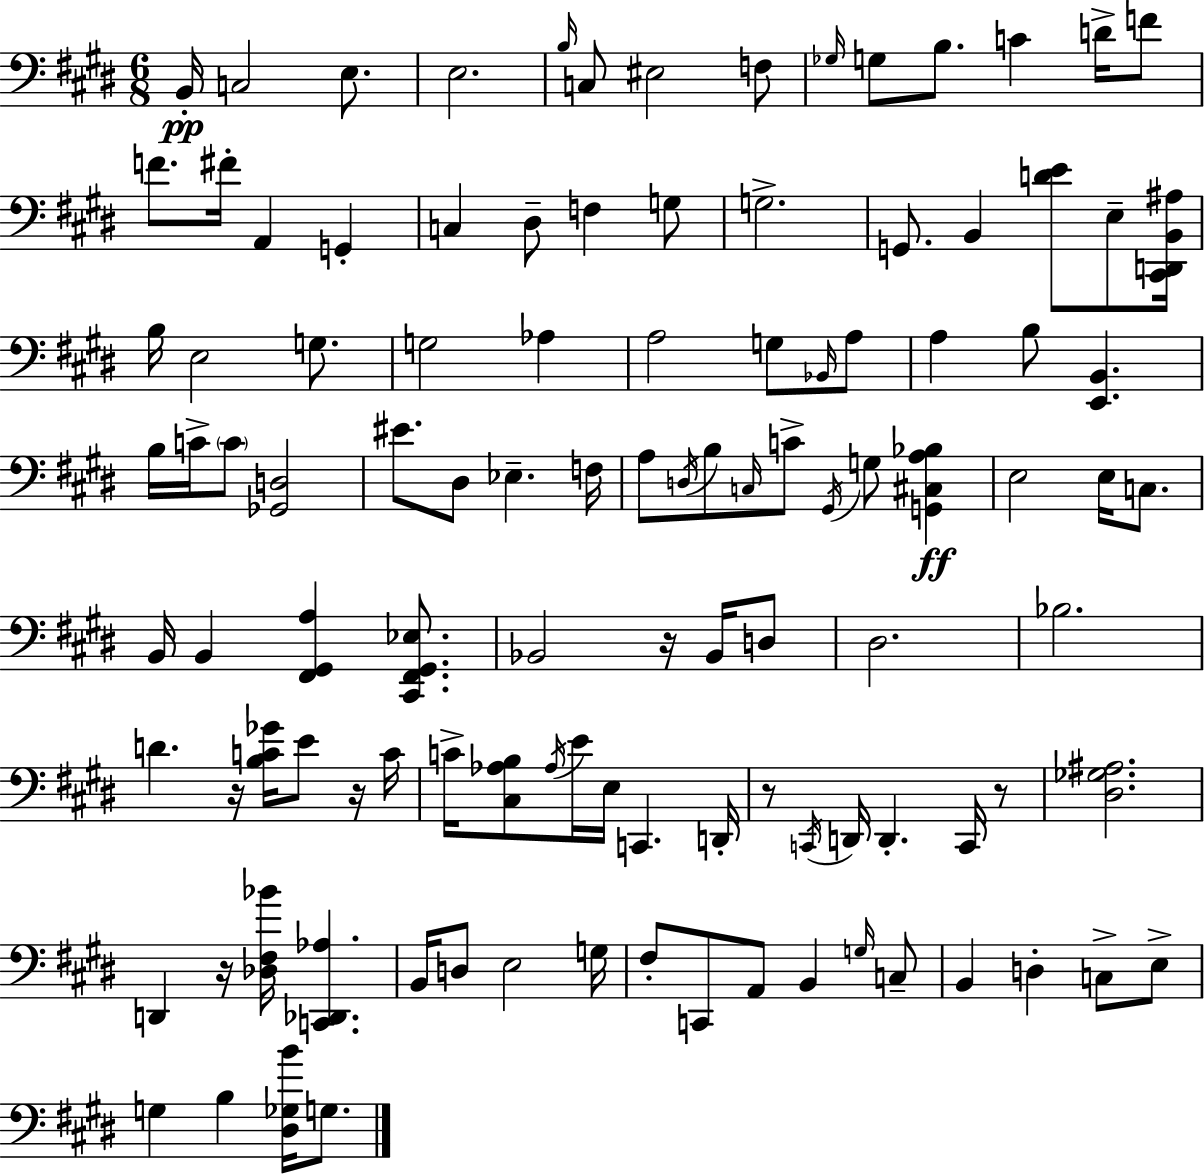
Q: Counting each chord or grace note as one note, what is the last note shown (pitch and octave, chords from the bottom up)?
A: G3